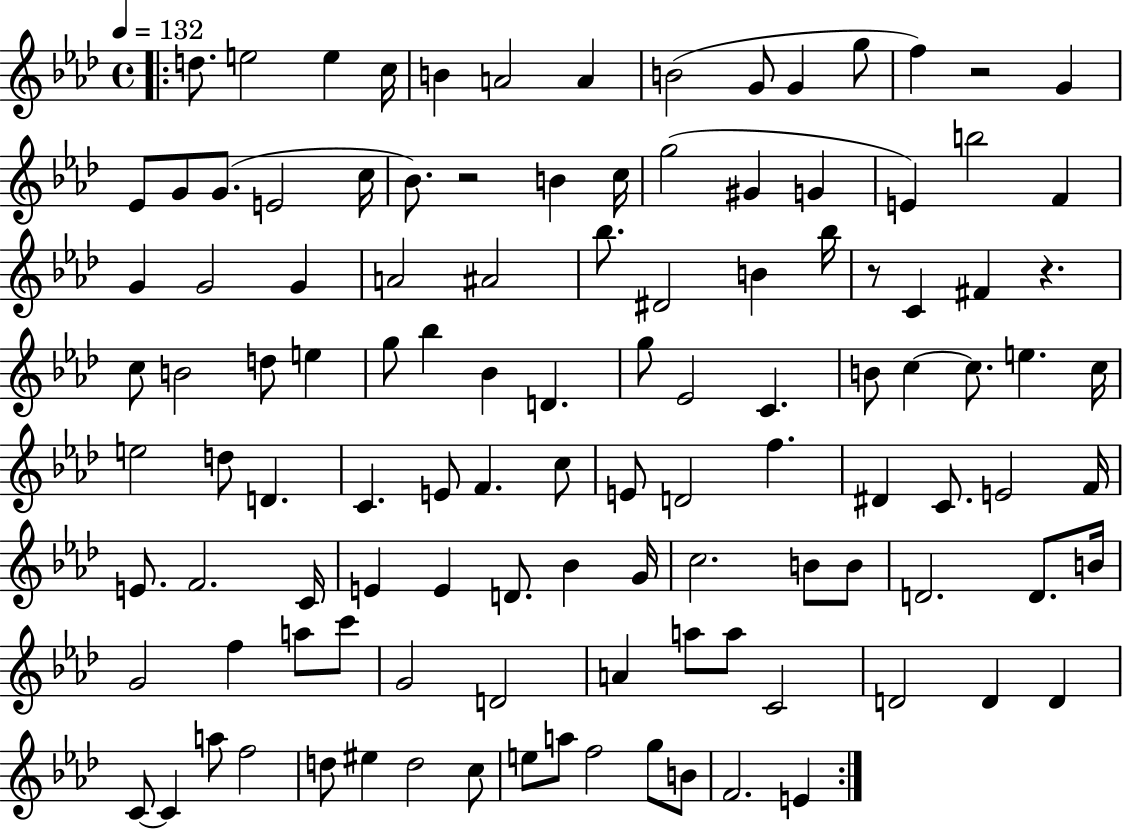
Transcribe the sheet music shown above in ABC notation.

X:1
T:
M:C
L:1/8
Q:1/4=132
K:Ab
|: =d3/2 =e4 =e2 c/2 | =B2 =A4 =A2 | (=B4 G G2 g | f2) z4 G2 |
E G (G3/2 =E4 c/2 | B3/2) z4 =B2 c/2 | (g4 ^G2 =G2 | =E2) =b4 F2 |
G2 G4 G2 | =A4 ^A4 | b3/2 ^D4 =B2 _b/2 | z C2 ^F2 z3 |
c =B4 =d =e2 | g b2 B2 =D3 | g E4 C3 | =B c2- c3/2 =e3 c/2 |
=e4 =d =D3 | C3 =E F3 c | =E =D4 f3 | ^D2 C3/2 =E4 F/2 |
=E3/2 F6 C/2 | =E2 =E2 =D3/2 B2 G/2 | c6 =B =B | =D6 =D3/2 =B/2 |
G4 f2 =a c' | G4 =D4 | =A2 =a =a C4 | =D4 =D2 =D2 |
C- C2 =a f4 | =d ^e2 =d4 c | =e =a f4 g =B | F6 =E2 :|